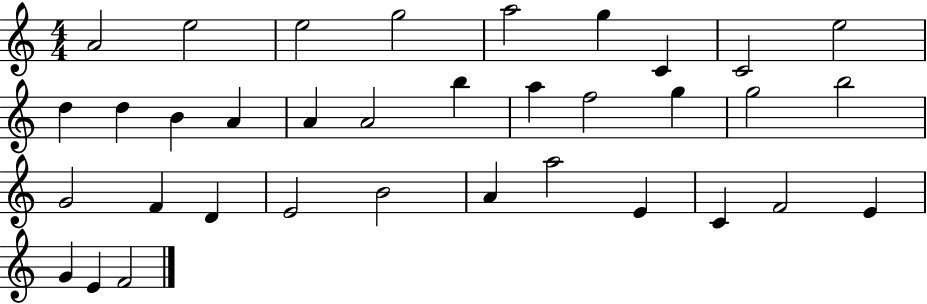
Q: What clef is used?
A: treble